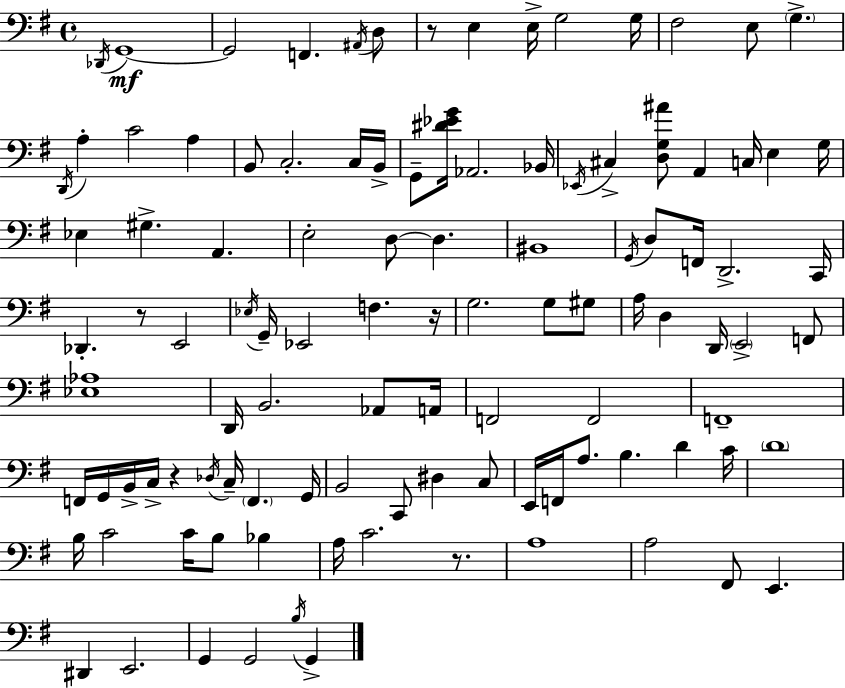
{Db2/s} G2/w G2/h F2/q. {A#2/s} D3/e R/e E3/q E3/s G3/h G3/s F#3/h E3/e G3/q. {D2/s} A3/q C4/h A3/q B2/e C3/h. C3/s B2/s G2/e [D#4,Eb4,G4]/s Ab2/h. Bb2/s {Eb2/s} C#3/q [D3,G3,A#4]/e A2/q C3/s E3/q G3/s Eb3/q G#3/q. A2/q. E3/h D3/e D3/q. B#2/w {G2/s} D3/e F2/s D2/h. C2/s Db2/q. R/e E2/h {Eb3/s} G2/s Eb2/h F3/q. R/s G3/h. G3/e G#3/e A3/s D3/q D2/s E2/h F2/e [Eb3,Ab3]/w D2/s B2/h. Ab2/e A2/s F2/h F2/h F2/w F2/s G2/s B2/s C3/s R/q {Db3/s} C3/s F2/q. G2/s B2/h C2/e D#3/q C3/e E2/s F2/s A3/e. B3/q. D4/q C4/s D4/w B3/s C4/h C4/s B3/e Bb3/q A3/s C4/h. R/e. A3/w A3/h F#2/e E2/q. D#2/q E2/h. G2/q G2/h {B3/s} G2/q